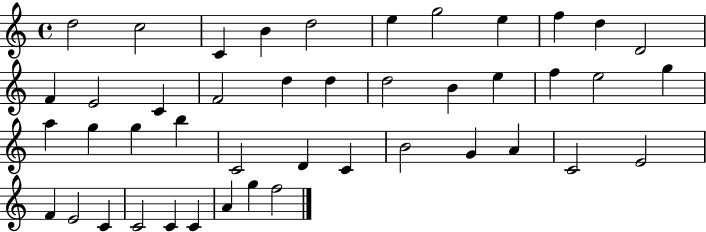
D5/h C5/h C4/q B4/q D5/h E5/q G5/h E5/q F5/q D5/q D4/h F4/q E4/h C4/q F4/h D5/q D5/q D5/h B4/q E5/q F5/q E5/h G5/q A5/q G5/q G5/q B5/q C4/h D4/q C4/q B4/h G4/q A4/q C4/h E4/h F4/q E4/h C4/q C4/h C4/q C4/q A4/q G5/q F5/h